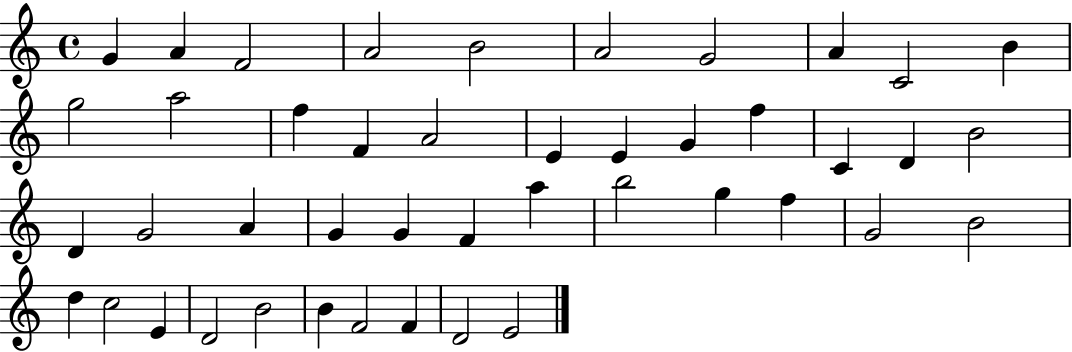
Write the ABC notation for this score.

X:1
T:
M:C
L:1/8
K:C
G2 A2 F4 | A4 B4 | A4 G4 | A2 C4 B2 |
g4 a4 | f2 F2 A4 | E2 E2 G2 f2 | C2 D2 B4 |
D2 G4 A2 | G2 G2 F2 a2 | b4 g2 f2 | G4 B4 |
d2 c4 E2 | D4 B4 | B2 F4 F2 | D4 E4 |]